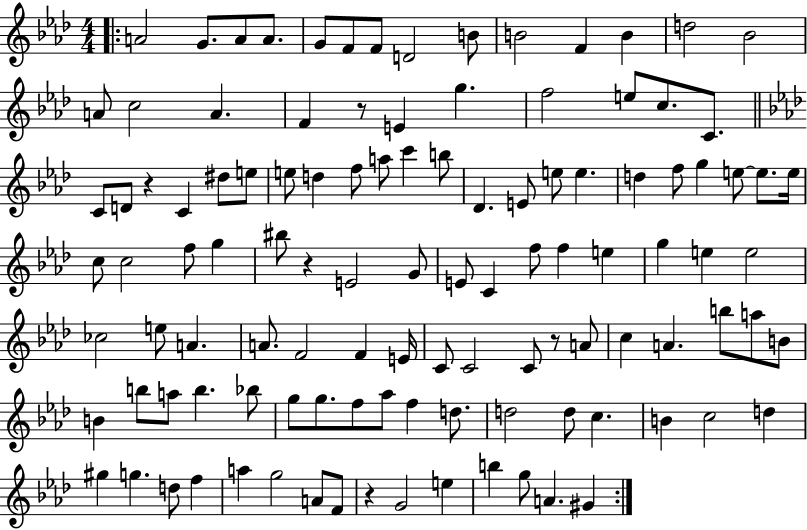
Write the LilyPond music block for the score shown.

{
  \clef treble
  \numericTimeSignature
  \time 4/4
  \key aes \major
  \repeat volta 2 { \bar ".|:" a'2 g'8. a'8 a'8. | g'8 f'8 f'8 d'2 b'8 | b'2 f'4 b'4 | d''2 bes'2 | \break a'8 c''2 a'4. | f'4 r8 e'4 g''4. | f''2 e''8 c''8. c'8. | \bar "||" \break \key aes \major c'8 d'8 r4 c'4 dis''8 e''8 | e''8 d''4 f''8 a''8 c'''4 b''8 | des'4. e'8 e''8 e''4. | d''4 f''8 g''4 e''8~ e''8. e''16 | \break c''8 c''2 f''8 g''4 | bis''8 r4 e'2 g'8 | e'8 c'4 f''8 f''4 e''4 | g''4 e''4 e''2 | \break ces''2 e''8 a'4. | a'8. f'2 f'4 e'16 | c'8 c'2 c'8 r8 a'8 | c''4 a'4. b''8 a''8 b'8 | \break b'4 b''8 a''8 b''4. bes''8 | g''8 g''8. f''8 aes''8 f''4 d''8. | d''2 d''8 c''4. | b'4 c''2 d''4 | \break gis''4 g''4. d''8 f''4 | a''4 g''2 a'8 f'8 | r4 g'2 e''4 | b''4 g''8 a'4. gis'4 | \break }
}